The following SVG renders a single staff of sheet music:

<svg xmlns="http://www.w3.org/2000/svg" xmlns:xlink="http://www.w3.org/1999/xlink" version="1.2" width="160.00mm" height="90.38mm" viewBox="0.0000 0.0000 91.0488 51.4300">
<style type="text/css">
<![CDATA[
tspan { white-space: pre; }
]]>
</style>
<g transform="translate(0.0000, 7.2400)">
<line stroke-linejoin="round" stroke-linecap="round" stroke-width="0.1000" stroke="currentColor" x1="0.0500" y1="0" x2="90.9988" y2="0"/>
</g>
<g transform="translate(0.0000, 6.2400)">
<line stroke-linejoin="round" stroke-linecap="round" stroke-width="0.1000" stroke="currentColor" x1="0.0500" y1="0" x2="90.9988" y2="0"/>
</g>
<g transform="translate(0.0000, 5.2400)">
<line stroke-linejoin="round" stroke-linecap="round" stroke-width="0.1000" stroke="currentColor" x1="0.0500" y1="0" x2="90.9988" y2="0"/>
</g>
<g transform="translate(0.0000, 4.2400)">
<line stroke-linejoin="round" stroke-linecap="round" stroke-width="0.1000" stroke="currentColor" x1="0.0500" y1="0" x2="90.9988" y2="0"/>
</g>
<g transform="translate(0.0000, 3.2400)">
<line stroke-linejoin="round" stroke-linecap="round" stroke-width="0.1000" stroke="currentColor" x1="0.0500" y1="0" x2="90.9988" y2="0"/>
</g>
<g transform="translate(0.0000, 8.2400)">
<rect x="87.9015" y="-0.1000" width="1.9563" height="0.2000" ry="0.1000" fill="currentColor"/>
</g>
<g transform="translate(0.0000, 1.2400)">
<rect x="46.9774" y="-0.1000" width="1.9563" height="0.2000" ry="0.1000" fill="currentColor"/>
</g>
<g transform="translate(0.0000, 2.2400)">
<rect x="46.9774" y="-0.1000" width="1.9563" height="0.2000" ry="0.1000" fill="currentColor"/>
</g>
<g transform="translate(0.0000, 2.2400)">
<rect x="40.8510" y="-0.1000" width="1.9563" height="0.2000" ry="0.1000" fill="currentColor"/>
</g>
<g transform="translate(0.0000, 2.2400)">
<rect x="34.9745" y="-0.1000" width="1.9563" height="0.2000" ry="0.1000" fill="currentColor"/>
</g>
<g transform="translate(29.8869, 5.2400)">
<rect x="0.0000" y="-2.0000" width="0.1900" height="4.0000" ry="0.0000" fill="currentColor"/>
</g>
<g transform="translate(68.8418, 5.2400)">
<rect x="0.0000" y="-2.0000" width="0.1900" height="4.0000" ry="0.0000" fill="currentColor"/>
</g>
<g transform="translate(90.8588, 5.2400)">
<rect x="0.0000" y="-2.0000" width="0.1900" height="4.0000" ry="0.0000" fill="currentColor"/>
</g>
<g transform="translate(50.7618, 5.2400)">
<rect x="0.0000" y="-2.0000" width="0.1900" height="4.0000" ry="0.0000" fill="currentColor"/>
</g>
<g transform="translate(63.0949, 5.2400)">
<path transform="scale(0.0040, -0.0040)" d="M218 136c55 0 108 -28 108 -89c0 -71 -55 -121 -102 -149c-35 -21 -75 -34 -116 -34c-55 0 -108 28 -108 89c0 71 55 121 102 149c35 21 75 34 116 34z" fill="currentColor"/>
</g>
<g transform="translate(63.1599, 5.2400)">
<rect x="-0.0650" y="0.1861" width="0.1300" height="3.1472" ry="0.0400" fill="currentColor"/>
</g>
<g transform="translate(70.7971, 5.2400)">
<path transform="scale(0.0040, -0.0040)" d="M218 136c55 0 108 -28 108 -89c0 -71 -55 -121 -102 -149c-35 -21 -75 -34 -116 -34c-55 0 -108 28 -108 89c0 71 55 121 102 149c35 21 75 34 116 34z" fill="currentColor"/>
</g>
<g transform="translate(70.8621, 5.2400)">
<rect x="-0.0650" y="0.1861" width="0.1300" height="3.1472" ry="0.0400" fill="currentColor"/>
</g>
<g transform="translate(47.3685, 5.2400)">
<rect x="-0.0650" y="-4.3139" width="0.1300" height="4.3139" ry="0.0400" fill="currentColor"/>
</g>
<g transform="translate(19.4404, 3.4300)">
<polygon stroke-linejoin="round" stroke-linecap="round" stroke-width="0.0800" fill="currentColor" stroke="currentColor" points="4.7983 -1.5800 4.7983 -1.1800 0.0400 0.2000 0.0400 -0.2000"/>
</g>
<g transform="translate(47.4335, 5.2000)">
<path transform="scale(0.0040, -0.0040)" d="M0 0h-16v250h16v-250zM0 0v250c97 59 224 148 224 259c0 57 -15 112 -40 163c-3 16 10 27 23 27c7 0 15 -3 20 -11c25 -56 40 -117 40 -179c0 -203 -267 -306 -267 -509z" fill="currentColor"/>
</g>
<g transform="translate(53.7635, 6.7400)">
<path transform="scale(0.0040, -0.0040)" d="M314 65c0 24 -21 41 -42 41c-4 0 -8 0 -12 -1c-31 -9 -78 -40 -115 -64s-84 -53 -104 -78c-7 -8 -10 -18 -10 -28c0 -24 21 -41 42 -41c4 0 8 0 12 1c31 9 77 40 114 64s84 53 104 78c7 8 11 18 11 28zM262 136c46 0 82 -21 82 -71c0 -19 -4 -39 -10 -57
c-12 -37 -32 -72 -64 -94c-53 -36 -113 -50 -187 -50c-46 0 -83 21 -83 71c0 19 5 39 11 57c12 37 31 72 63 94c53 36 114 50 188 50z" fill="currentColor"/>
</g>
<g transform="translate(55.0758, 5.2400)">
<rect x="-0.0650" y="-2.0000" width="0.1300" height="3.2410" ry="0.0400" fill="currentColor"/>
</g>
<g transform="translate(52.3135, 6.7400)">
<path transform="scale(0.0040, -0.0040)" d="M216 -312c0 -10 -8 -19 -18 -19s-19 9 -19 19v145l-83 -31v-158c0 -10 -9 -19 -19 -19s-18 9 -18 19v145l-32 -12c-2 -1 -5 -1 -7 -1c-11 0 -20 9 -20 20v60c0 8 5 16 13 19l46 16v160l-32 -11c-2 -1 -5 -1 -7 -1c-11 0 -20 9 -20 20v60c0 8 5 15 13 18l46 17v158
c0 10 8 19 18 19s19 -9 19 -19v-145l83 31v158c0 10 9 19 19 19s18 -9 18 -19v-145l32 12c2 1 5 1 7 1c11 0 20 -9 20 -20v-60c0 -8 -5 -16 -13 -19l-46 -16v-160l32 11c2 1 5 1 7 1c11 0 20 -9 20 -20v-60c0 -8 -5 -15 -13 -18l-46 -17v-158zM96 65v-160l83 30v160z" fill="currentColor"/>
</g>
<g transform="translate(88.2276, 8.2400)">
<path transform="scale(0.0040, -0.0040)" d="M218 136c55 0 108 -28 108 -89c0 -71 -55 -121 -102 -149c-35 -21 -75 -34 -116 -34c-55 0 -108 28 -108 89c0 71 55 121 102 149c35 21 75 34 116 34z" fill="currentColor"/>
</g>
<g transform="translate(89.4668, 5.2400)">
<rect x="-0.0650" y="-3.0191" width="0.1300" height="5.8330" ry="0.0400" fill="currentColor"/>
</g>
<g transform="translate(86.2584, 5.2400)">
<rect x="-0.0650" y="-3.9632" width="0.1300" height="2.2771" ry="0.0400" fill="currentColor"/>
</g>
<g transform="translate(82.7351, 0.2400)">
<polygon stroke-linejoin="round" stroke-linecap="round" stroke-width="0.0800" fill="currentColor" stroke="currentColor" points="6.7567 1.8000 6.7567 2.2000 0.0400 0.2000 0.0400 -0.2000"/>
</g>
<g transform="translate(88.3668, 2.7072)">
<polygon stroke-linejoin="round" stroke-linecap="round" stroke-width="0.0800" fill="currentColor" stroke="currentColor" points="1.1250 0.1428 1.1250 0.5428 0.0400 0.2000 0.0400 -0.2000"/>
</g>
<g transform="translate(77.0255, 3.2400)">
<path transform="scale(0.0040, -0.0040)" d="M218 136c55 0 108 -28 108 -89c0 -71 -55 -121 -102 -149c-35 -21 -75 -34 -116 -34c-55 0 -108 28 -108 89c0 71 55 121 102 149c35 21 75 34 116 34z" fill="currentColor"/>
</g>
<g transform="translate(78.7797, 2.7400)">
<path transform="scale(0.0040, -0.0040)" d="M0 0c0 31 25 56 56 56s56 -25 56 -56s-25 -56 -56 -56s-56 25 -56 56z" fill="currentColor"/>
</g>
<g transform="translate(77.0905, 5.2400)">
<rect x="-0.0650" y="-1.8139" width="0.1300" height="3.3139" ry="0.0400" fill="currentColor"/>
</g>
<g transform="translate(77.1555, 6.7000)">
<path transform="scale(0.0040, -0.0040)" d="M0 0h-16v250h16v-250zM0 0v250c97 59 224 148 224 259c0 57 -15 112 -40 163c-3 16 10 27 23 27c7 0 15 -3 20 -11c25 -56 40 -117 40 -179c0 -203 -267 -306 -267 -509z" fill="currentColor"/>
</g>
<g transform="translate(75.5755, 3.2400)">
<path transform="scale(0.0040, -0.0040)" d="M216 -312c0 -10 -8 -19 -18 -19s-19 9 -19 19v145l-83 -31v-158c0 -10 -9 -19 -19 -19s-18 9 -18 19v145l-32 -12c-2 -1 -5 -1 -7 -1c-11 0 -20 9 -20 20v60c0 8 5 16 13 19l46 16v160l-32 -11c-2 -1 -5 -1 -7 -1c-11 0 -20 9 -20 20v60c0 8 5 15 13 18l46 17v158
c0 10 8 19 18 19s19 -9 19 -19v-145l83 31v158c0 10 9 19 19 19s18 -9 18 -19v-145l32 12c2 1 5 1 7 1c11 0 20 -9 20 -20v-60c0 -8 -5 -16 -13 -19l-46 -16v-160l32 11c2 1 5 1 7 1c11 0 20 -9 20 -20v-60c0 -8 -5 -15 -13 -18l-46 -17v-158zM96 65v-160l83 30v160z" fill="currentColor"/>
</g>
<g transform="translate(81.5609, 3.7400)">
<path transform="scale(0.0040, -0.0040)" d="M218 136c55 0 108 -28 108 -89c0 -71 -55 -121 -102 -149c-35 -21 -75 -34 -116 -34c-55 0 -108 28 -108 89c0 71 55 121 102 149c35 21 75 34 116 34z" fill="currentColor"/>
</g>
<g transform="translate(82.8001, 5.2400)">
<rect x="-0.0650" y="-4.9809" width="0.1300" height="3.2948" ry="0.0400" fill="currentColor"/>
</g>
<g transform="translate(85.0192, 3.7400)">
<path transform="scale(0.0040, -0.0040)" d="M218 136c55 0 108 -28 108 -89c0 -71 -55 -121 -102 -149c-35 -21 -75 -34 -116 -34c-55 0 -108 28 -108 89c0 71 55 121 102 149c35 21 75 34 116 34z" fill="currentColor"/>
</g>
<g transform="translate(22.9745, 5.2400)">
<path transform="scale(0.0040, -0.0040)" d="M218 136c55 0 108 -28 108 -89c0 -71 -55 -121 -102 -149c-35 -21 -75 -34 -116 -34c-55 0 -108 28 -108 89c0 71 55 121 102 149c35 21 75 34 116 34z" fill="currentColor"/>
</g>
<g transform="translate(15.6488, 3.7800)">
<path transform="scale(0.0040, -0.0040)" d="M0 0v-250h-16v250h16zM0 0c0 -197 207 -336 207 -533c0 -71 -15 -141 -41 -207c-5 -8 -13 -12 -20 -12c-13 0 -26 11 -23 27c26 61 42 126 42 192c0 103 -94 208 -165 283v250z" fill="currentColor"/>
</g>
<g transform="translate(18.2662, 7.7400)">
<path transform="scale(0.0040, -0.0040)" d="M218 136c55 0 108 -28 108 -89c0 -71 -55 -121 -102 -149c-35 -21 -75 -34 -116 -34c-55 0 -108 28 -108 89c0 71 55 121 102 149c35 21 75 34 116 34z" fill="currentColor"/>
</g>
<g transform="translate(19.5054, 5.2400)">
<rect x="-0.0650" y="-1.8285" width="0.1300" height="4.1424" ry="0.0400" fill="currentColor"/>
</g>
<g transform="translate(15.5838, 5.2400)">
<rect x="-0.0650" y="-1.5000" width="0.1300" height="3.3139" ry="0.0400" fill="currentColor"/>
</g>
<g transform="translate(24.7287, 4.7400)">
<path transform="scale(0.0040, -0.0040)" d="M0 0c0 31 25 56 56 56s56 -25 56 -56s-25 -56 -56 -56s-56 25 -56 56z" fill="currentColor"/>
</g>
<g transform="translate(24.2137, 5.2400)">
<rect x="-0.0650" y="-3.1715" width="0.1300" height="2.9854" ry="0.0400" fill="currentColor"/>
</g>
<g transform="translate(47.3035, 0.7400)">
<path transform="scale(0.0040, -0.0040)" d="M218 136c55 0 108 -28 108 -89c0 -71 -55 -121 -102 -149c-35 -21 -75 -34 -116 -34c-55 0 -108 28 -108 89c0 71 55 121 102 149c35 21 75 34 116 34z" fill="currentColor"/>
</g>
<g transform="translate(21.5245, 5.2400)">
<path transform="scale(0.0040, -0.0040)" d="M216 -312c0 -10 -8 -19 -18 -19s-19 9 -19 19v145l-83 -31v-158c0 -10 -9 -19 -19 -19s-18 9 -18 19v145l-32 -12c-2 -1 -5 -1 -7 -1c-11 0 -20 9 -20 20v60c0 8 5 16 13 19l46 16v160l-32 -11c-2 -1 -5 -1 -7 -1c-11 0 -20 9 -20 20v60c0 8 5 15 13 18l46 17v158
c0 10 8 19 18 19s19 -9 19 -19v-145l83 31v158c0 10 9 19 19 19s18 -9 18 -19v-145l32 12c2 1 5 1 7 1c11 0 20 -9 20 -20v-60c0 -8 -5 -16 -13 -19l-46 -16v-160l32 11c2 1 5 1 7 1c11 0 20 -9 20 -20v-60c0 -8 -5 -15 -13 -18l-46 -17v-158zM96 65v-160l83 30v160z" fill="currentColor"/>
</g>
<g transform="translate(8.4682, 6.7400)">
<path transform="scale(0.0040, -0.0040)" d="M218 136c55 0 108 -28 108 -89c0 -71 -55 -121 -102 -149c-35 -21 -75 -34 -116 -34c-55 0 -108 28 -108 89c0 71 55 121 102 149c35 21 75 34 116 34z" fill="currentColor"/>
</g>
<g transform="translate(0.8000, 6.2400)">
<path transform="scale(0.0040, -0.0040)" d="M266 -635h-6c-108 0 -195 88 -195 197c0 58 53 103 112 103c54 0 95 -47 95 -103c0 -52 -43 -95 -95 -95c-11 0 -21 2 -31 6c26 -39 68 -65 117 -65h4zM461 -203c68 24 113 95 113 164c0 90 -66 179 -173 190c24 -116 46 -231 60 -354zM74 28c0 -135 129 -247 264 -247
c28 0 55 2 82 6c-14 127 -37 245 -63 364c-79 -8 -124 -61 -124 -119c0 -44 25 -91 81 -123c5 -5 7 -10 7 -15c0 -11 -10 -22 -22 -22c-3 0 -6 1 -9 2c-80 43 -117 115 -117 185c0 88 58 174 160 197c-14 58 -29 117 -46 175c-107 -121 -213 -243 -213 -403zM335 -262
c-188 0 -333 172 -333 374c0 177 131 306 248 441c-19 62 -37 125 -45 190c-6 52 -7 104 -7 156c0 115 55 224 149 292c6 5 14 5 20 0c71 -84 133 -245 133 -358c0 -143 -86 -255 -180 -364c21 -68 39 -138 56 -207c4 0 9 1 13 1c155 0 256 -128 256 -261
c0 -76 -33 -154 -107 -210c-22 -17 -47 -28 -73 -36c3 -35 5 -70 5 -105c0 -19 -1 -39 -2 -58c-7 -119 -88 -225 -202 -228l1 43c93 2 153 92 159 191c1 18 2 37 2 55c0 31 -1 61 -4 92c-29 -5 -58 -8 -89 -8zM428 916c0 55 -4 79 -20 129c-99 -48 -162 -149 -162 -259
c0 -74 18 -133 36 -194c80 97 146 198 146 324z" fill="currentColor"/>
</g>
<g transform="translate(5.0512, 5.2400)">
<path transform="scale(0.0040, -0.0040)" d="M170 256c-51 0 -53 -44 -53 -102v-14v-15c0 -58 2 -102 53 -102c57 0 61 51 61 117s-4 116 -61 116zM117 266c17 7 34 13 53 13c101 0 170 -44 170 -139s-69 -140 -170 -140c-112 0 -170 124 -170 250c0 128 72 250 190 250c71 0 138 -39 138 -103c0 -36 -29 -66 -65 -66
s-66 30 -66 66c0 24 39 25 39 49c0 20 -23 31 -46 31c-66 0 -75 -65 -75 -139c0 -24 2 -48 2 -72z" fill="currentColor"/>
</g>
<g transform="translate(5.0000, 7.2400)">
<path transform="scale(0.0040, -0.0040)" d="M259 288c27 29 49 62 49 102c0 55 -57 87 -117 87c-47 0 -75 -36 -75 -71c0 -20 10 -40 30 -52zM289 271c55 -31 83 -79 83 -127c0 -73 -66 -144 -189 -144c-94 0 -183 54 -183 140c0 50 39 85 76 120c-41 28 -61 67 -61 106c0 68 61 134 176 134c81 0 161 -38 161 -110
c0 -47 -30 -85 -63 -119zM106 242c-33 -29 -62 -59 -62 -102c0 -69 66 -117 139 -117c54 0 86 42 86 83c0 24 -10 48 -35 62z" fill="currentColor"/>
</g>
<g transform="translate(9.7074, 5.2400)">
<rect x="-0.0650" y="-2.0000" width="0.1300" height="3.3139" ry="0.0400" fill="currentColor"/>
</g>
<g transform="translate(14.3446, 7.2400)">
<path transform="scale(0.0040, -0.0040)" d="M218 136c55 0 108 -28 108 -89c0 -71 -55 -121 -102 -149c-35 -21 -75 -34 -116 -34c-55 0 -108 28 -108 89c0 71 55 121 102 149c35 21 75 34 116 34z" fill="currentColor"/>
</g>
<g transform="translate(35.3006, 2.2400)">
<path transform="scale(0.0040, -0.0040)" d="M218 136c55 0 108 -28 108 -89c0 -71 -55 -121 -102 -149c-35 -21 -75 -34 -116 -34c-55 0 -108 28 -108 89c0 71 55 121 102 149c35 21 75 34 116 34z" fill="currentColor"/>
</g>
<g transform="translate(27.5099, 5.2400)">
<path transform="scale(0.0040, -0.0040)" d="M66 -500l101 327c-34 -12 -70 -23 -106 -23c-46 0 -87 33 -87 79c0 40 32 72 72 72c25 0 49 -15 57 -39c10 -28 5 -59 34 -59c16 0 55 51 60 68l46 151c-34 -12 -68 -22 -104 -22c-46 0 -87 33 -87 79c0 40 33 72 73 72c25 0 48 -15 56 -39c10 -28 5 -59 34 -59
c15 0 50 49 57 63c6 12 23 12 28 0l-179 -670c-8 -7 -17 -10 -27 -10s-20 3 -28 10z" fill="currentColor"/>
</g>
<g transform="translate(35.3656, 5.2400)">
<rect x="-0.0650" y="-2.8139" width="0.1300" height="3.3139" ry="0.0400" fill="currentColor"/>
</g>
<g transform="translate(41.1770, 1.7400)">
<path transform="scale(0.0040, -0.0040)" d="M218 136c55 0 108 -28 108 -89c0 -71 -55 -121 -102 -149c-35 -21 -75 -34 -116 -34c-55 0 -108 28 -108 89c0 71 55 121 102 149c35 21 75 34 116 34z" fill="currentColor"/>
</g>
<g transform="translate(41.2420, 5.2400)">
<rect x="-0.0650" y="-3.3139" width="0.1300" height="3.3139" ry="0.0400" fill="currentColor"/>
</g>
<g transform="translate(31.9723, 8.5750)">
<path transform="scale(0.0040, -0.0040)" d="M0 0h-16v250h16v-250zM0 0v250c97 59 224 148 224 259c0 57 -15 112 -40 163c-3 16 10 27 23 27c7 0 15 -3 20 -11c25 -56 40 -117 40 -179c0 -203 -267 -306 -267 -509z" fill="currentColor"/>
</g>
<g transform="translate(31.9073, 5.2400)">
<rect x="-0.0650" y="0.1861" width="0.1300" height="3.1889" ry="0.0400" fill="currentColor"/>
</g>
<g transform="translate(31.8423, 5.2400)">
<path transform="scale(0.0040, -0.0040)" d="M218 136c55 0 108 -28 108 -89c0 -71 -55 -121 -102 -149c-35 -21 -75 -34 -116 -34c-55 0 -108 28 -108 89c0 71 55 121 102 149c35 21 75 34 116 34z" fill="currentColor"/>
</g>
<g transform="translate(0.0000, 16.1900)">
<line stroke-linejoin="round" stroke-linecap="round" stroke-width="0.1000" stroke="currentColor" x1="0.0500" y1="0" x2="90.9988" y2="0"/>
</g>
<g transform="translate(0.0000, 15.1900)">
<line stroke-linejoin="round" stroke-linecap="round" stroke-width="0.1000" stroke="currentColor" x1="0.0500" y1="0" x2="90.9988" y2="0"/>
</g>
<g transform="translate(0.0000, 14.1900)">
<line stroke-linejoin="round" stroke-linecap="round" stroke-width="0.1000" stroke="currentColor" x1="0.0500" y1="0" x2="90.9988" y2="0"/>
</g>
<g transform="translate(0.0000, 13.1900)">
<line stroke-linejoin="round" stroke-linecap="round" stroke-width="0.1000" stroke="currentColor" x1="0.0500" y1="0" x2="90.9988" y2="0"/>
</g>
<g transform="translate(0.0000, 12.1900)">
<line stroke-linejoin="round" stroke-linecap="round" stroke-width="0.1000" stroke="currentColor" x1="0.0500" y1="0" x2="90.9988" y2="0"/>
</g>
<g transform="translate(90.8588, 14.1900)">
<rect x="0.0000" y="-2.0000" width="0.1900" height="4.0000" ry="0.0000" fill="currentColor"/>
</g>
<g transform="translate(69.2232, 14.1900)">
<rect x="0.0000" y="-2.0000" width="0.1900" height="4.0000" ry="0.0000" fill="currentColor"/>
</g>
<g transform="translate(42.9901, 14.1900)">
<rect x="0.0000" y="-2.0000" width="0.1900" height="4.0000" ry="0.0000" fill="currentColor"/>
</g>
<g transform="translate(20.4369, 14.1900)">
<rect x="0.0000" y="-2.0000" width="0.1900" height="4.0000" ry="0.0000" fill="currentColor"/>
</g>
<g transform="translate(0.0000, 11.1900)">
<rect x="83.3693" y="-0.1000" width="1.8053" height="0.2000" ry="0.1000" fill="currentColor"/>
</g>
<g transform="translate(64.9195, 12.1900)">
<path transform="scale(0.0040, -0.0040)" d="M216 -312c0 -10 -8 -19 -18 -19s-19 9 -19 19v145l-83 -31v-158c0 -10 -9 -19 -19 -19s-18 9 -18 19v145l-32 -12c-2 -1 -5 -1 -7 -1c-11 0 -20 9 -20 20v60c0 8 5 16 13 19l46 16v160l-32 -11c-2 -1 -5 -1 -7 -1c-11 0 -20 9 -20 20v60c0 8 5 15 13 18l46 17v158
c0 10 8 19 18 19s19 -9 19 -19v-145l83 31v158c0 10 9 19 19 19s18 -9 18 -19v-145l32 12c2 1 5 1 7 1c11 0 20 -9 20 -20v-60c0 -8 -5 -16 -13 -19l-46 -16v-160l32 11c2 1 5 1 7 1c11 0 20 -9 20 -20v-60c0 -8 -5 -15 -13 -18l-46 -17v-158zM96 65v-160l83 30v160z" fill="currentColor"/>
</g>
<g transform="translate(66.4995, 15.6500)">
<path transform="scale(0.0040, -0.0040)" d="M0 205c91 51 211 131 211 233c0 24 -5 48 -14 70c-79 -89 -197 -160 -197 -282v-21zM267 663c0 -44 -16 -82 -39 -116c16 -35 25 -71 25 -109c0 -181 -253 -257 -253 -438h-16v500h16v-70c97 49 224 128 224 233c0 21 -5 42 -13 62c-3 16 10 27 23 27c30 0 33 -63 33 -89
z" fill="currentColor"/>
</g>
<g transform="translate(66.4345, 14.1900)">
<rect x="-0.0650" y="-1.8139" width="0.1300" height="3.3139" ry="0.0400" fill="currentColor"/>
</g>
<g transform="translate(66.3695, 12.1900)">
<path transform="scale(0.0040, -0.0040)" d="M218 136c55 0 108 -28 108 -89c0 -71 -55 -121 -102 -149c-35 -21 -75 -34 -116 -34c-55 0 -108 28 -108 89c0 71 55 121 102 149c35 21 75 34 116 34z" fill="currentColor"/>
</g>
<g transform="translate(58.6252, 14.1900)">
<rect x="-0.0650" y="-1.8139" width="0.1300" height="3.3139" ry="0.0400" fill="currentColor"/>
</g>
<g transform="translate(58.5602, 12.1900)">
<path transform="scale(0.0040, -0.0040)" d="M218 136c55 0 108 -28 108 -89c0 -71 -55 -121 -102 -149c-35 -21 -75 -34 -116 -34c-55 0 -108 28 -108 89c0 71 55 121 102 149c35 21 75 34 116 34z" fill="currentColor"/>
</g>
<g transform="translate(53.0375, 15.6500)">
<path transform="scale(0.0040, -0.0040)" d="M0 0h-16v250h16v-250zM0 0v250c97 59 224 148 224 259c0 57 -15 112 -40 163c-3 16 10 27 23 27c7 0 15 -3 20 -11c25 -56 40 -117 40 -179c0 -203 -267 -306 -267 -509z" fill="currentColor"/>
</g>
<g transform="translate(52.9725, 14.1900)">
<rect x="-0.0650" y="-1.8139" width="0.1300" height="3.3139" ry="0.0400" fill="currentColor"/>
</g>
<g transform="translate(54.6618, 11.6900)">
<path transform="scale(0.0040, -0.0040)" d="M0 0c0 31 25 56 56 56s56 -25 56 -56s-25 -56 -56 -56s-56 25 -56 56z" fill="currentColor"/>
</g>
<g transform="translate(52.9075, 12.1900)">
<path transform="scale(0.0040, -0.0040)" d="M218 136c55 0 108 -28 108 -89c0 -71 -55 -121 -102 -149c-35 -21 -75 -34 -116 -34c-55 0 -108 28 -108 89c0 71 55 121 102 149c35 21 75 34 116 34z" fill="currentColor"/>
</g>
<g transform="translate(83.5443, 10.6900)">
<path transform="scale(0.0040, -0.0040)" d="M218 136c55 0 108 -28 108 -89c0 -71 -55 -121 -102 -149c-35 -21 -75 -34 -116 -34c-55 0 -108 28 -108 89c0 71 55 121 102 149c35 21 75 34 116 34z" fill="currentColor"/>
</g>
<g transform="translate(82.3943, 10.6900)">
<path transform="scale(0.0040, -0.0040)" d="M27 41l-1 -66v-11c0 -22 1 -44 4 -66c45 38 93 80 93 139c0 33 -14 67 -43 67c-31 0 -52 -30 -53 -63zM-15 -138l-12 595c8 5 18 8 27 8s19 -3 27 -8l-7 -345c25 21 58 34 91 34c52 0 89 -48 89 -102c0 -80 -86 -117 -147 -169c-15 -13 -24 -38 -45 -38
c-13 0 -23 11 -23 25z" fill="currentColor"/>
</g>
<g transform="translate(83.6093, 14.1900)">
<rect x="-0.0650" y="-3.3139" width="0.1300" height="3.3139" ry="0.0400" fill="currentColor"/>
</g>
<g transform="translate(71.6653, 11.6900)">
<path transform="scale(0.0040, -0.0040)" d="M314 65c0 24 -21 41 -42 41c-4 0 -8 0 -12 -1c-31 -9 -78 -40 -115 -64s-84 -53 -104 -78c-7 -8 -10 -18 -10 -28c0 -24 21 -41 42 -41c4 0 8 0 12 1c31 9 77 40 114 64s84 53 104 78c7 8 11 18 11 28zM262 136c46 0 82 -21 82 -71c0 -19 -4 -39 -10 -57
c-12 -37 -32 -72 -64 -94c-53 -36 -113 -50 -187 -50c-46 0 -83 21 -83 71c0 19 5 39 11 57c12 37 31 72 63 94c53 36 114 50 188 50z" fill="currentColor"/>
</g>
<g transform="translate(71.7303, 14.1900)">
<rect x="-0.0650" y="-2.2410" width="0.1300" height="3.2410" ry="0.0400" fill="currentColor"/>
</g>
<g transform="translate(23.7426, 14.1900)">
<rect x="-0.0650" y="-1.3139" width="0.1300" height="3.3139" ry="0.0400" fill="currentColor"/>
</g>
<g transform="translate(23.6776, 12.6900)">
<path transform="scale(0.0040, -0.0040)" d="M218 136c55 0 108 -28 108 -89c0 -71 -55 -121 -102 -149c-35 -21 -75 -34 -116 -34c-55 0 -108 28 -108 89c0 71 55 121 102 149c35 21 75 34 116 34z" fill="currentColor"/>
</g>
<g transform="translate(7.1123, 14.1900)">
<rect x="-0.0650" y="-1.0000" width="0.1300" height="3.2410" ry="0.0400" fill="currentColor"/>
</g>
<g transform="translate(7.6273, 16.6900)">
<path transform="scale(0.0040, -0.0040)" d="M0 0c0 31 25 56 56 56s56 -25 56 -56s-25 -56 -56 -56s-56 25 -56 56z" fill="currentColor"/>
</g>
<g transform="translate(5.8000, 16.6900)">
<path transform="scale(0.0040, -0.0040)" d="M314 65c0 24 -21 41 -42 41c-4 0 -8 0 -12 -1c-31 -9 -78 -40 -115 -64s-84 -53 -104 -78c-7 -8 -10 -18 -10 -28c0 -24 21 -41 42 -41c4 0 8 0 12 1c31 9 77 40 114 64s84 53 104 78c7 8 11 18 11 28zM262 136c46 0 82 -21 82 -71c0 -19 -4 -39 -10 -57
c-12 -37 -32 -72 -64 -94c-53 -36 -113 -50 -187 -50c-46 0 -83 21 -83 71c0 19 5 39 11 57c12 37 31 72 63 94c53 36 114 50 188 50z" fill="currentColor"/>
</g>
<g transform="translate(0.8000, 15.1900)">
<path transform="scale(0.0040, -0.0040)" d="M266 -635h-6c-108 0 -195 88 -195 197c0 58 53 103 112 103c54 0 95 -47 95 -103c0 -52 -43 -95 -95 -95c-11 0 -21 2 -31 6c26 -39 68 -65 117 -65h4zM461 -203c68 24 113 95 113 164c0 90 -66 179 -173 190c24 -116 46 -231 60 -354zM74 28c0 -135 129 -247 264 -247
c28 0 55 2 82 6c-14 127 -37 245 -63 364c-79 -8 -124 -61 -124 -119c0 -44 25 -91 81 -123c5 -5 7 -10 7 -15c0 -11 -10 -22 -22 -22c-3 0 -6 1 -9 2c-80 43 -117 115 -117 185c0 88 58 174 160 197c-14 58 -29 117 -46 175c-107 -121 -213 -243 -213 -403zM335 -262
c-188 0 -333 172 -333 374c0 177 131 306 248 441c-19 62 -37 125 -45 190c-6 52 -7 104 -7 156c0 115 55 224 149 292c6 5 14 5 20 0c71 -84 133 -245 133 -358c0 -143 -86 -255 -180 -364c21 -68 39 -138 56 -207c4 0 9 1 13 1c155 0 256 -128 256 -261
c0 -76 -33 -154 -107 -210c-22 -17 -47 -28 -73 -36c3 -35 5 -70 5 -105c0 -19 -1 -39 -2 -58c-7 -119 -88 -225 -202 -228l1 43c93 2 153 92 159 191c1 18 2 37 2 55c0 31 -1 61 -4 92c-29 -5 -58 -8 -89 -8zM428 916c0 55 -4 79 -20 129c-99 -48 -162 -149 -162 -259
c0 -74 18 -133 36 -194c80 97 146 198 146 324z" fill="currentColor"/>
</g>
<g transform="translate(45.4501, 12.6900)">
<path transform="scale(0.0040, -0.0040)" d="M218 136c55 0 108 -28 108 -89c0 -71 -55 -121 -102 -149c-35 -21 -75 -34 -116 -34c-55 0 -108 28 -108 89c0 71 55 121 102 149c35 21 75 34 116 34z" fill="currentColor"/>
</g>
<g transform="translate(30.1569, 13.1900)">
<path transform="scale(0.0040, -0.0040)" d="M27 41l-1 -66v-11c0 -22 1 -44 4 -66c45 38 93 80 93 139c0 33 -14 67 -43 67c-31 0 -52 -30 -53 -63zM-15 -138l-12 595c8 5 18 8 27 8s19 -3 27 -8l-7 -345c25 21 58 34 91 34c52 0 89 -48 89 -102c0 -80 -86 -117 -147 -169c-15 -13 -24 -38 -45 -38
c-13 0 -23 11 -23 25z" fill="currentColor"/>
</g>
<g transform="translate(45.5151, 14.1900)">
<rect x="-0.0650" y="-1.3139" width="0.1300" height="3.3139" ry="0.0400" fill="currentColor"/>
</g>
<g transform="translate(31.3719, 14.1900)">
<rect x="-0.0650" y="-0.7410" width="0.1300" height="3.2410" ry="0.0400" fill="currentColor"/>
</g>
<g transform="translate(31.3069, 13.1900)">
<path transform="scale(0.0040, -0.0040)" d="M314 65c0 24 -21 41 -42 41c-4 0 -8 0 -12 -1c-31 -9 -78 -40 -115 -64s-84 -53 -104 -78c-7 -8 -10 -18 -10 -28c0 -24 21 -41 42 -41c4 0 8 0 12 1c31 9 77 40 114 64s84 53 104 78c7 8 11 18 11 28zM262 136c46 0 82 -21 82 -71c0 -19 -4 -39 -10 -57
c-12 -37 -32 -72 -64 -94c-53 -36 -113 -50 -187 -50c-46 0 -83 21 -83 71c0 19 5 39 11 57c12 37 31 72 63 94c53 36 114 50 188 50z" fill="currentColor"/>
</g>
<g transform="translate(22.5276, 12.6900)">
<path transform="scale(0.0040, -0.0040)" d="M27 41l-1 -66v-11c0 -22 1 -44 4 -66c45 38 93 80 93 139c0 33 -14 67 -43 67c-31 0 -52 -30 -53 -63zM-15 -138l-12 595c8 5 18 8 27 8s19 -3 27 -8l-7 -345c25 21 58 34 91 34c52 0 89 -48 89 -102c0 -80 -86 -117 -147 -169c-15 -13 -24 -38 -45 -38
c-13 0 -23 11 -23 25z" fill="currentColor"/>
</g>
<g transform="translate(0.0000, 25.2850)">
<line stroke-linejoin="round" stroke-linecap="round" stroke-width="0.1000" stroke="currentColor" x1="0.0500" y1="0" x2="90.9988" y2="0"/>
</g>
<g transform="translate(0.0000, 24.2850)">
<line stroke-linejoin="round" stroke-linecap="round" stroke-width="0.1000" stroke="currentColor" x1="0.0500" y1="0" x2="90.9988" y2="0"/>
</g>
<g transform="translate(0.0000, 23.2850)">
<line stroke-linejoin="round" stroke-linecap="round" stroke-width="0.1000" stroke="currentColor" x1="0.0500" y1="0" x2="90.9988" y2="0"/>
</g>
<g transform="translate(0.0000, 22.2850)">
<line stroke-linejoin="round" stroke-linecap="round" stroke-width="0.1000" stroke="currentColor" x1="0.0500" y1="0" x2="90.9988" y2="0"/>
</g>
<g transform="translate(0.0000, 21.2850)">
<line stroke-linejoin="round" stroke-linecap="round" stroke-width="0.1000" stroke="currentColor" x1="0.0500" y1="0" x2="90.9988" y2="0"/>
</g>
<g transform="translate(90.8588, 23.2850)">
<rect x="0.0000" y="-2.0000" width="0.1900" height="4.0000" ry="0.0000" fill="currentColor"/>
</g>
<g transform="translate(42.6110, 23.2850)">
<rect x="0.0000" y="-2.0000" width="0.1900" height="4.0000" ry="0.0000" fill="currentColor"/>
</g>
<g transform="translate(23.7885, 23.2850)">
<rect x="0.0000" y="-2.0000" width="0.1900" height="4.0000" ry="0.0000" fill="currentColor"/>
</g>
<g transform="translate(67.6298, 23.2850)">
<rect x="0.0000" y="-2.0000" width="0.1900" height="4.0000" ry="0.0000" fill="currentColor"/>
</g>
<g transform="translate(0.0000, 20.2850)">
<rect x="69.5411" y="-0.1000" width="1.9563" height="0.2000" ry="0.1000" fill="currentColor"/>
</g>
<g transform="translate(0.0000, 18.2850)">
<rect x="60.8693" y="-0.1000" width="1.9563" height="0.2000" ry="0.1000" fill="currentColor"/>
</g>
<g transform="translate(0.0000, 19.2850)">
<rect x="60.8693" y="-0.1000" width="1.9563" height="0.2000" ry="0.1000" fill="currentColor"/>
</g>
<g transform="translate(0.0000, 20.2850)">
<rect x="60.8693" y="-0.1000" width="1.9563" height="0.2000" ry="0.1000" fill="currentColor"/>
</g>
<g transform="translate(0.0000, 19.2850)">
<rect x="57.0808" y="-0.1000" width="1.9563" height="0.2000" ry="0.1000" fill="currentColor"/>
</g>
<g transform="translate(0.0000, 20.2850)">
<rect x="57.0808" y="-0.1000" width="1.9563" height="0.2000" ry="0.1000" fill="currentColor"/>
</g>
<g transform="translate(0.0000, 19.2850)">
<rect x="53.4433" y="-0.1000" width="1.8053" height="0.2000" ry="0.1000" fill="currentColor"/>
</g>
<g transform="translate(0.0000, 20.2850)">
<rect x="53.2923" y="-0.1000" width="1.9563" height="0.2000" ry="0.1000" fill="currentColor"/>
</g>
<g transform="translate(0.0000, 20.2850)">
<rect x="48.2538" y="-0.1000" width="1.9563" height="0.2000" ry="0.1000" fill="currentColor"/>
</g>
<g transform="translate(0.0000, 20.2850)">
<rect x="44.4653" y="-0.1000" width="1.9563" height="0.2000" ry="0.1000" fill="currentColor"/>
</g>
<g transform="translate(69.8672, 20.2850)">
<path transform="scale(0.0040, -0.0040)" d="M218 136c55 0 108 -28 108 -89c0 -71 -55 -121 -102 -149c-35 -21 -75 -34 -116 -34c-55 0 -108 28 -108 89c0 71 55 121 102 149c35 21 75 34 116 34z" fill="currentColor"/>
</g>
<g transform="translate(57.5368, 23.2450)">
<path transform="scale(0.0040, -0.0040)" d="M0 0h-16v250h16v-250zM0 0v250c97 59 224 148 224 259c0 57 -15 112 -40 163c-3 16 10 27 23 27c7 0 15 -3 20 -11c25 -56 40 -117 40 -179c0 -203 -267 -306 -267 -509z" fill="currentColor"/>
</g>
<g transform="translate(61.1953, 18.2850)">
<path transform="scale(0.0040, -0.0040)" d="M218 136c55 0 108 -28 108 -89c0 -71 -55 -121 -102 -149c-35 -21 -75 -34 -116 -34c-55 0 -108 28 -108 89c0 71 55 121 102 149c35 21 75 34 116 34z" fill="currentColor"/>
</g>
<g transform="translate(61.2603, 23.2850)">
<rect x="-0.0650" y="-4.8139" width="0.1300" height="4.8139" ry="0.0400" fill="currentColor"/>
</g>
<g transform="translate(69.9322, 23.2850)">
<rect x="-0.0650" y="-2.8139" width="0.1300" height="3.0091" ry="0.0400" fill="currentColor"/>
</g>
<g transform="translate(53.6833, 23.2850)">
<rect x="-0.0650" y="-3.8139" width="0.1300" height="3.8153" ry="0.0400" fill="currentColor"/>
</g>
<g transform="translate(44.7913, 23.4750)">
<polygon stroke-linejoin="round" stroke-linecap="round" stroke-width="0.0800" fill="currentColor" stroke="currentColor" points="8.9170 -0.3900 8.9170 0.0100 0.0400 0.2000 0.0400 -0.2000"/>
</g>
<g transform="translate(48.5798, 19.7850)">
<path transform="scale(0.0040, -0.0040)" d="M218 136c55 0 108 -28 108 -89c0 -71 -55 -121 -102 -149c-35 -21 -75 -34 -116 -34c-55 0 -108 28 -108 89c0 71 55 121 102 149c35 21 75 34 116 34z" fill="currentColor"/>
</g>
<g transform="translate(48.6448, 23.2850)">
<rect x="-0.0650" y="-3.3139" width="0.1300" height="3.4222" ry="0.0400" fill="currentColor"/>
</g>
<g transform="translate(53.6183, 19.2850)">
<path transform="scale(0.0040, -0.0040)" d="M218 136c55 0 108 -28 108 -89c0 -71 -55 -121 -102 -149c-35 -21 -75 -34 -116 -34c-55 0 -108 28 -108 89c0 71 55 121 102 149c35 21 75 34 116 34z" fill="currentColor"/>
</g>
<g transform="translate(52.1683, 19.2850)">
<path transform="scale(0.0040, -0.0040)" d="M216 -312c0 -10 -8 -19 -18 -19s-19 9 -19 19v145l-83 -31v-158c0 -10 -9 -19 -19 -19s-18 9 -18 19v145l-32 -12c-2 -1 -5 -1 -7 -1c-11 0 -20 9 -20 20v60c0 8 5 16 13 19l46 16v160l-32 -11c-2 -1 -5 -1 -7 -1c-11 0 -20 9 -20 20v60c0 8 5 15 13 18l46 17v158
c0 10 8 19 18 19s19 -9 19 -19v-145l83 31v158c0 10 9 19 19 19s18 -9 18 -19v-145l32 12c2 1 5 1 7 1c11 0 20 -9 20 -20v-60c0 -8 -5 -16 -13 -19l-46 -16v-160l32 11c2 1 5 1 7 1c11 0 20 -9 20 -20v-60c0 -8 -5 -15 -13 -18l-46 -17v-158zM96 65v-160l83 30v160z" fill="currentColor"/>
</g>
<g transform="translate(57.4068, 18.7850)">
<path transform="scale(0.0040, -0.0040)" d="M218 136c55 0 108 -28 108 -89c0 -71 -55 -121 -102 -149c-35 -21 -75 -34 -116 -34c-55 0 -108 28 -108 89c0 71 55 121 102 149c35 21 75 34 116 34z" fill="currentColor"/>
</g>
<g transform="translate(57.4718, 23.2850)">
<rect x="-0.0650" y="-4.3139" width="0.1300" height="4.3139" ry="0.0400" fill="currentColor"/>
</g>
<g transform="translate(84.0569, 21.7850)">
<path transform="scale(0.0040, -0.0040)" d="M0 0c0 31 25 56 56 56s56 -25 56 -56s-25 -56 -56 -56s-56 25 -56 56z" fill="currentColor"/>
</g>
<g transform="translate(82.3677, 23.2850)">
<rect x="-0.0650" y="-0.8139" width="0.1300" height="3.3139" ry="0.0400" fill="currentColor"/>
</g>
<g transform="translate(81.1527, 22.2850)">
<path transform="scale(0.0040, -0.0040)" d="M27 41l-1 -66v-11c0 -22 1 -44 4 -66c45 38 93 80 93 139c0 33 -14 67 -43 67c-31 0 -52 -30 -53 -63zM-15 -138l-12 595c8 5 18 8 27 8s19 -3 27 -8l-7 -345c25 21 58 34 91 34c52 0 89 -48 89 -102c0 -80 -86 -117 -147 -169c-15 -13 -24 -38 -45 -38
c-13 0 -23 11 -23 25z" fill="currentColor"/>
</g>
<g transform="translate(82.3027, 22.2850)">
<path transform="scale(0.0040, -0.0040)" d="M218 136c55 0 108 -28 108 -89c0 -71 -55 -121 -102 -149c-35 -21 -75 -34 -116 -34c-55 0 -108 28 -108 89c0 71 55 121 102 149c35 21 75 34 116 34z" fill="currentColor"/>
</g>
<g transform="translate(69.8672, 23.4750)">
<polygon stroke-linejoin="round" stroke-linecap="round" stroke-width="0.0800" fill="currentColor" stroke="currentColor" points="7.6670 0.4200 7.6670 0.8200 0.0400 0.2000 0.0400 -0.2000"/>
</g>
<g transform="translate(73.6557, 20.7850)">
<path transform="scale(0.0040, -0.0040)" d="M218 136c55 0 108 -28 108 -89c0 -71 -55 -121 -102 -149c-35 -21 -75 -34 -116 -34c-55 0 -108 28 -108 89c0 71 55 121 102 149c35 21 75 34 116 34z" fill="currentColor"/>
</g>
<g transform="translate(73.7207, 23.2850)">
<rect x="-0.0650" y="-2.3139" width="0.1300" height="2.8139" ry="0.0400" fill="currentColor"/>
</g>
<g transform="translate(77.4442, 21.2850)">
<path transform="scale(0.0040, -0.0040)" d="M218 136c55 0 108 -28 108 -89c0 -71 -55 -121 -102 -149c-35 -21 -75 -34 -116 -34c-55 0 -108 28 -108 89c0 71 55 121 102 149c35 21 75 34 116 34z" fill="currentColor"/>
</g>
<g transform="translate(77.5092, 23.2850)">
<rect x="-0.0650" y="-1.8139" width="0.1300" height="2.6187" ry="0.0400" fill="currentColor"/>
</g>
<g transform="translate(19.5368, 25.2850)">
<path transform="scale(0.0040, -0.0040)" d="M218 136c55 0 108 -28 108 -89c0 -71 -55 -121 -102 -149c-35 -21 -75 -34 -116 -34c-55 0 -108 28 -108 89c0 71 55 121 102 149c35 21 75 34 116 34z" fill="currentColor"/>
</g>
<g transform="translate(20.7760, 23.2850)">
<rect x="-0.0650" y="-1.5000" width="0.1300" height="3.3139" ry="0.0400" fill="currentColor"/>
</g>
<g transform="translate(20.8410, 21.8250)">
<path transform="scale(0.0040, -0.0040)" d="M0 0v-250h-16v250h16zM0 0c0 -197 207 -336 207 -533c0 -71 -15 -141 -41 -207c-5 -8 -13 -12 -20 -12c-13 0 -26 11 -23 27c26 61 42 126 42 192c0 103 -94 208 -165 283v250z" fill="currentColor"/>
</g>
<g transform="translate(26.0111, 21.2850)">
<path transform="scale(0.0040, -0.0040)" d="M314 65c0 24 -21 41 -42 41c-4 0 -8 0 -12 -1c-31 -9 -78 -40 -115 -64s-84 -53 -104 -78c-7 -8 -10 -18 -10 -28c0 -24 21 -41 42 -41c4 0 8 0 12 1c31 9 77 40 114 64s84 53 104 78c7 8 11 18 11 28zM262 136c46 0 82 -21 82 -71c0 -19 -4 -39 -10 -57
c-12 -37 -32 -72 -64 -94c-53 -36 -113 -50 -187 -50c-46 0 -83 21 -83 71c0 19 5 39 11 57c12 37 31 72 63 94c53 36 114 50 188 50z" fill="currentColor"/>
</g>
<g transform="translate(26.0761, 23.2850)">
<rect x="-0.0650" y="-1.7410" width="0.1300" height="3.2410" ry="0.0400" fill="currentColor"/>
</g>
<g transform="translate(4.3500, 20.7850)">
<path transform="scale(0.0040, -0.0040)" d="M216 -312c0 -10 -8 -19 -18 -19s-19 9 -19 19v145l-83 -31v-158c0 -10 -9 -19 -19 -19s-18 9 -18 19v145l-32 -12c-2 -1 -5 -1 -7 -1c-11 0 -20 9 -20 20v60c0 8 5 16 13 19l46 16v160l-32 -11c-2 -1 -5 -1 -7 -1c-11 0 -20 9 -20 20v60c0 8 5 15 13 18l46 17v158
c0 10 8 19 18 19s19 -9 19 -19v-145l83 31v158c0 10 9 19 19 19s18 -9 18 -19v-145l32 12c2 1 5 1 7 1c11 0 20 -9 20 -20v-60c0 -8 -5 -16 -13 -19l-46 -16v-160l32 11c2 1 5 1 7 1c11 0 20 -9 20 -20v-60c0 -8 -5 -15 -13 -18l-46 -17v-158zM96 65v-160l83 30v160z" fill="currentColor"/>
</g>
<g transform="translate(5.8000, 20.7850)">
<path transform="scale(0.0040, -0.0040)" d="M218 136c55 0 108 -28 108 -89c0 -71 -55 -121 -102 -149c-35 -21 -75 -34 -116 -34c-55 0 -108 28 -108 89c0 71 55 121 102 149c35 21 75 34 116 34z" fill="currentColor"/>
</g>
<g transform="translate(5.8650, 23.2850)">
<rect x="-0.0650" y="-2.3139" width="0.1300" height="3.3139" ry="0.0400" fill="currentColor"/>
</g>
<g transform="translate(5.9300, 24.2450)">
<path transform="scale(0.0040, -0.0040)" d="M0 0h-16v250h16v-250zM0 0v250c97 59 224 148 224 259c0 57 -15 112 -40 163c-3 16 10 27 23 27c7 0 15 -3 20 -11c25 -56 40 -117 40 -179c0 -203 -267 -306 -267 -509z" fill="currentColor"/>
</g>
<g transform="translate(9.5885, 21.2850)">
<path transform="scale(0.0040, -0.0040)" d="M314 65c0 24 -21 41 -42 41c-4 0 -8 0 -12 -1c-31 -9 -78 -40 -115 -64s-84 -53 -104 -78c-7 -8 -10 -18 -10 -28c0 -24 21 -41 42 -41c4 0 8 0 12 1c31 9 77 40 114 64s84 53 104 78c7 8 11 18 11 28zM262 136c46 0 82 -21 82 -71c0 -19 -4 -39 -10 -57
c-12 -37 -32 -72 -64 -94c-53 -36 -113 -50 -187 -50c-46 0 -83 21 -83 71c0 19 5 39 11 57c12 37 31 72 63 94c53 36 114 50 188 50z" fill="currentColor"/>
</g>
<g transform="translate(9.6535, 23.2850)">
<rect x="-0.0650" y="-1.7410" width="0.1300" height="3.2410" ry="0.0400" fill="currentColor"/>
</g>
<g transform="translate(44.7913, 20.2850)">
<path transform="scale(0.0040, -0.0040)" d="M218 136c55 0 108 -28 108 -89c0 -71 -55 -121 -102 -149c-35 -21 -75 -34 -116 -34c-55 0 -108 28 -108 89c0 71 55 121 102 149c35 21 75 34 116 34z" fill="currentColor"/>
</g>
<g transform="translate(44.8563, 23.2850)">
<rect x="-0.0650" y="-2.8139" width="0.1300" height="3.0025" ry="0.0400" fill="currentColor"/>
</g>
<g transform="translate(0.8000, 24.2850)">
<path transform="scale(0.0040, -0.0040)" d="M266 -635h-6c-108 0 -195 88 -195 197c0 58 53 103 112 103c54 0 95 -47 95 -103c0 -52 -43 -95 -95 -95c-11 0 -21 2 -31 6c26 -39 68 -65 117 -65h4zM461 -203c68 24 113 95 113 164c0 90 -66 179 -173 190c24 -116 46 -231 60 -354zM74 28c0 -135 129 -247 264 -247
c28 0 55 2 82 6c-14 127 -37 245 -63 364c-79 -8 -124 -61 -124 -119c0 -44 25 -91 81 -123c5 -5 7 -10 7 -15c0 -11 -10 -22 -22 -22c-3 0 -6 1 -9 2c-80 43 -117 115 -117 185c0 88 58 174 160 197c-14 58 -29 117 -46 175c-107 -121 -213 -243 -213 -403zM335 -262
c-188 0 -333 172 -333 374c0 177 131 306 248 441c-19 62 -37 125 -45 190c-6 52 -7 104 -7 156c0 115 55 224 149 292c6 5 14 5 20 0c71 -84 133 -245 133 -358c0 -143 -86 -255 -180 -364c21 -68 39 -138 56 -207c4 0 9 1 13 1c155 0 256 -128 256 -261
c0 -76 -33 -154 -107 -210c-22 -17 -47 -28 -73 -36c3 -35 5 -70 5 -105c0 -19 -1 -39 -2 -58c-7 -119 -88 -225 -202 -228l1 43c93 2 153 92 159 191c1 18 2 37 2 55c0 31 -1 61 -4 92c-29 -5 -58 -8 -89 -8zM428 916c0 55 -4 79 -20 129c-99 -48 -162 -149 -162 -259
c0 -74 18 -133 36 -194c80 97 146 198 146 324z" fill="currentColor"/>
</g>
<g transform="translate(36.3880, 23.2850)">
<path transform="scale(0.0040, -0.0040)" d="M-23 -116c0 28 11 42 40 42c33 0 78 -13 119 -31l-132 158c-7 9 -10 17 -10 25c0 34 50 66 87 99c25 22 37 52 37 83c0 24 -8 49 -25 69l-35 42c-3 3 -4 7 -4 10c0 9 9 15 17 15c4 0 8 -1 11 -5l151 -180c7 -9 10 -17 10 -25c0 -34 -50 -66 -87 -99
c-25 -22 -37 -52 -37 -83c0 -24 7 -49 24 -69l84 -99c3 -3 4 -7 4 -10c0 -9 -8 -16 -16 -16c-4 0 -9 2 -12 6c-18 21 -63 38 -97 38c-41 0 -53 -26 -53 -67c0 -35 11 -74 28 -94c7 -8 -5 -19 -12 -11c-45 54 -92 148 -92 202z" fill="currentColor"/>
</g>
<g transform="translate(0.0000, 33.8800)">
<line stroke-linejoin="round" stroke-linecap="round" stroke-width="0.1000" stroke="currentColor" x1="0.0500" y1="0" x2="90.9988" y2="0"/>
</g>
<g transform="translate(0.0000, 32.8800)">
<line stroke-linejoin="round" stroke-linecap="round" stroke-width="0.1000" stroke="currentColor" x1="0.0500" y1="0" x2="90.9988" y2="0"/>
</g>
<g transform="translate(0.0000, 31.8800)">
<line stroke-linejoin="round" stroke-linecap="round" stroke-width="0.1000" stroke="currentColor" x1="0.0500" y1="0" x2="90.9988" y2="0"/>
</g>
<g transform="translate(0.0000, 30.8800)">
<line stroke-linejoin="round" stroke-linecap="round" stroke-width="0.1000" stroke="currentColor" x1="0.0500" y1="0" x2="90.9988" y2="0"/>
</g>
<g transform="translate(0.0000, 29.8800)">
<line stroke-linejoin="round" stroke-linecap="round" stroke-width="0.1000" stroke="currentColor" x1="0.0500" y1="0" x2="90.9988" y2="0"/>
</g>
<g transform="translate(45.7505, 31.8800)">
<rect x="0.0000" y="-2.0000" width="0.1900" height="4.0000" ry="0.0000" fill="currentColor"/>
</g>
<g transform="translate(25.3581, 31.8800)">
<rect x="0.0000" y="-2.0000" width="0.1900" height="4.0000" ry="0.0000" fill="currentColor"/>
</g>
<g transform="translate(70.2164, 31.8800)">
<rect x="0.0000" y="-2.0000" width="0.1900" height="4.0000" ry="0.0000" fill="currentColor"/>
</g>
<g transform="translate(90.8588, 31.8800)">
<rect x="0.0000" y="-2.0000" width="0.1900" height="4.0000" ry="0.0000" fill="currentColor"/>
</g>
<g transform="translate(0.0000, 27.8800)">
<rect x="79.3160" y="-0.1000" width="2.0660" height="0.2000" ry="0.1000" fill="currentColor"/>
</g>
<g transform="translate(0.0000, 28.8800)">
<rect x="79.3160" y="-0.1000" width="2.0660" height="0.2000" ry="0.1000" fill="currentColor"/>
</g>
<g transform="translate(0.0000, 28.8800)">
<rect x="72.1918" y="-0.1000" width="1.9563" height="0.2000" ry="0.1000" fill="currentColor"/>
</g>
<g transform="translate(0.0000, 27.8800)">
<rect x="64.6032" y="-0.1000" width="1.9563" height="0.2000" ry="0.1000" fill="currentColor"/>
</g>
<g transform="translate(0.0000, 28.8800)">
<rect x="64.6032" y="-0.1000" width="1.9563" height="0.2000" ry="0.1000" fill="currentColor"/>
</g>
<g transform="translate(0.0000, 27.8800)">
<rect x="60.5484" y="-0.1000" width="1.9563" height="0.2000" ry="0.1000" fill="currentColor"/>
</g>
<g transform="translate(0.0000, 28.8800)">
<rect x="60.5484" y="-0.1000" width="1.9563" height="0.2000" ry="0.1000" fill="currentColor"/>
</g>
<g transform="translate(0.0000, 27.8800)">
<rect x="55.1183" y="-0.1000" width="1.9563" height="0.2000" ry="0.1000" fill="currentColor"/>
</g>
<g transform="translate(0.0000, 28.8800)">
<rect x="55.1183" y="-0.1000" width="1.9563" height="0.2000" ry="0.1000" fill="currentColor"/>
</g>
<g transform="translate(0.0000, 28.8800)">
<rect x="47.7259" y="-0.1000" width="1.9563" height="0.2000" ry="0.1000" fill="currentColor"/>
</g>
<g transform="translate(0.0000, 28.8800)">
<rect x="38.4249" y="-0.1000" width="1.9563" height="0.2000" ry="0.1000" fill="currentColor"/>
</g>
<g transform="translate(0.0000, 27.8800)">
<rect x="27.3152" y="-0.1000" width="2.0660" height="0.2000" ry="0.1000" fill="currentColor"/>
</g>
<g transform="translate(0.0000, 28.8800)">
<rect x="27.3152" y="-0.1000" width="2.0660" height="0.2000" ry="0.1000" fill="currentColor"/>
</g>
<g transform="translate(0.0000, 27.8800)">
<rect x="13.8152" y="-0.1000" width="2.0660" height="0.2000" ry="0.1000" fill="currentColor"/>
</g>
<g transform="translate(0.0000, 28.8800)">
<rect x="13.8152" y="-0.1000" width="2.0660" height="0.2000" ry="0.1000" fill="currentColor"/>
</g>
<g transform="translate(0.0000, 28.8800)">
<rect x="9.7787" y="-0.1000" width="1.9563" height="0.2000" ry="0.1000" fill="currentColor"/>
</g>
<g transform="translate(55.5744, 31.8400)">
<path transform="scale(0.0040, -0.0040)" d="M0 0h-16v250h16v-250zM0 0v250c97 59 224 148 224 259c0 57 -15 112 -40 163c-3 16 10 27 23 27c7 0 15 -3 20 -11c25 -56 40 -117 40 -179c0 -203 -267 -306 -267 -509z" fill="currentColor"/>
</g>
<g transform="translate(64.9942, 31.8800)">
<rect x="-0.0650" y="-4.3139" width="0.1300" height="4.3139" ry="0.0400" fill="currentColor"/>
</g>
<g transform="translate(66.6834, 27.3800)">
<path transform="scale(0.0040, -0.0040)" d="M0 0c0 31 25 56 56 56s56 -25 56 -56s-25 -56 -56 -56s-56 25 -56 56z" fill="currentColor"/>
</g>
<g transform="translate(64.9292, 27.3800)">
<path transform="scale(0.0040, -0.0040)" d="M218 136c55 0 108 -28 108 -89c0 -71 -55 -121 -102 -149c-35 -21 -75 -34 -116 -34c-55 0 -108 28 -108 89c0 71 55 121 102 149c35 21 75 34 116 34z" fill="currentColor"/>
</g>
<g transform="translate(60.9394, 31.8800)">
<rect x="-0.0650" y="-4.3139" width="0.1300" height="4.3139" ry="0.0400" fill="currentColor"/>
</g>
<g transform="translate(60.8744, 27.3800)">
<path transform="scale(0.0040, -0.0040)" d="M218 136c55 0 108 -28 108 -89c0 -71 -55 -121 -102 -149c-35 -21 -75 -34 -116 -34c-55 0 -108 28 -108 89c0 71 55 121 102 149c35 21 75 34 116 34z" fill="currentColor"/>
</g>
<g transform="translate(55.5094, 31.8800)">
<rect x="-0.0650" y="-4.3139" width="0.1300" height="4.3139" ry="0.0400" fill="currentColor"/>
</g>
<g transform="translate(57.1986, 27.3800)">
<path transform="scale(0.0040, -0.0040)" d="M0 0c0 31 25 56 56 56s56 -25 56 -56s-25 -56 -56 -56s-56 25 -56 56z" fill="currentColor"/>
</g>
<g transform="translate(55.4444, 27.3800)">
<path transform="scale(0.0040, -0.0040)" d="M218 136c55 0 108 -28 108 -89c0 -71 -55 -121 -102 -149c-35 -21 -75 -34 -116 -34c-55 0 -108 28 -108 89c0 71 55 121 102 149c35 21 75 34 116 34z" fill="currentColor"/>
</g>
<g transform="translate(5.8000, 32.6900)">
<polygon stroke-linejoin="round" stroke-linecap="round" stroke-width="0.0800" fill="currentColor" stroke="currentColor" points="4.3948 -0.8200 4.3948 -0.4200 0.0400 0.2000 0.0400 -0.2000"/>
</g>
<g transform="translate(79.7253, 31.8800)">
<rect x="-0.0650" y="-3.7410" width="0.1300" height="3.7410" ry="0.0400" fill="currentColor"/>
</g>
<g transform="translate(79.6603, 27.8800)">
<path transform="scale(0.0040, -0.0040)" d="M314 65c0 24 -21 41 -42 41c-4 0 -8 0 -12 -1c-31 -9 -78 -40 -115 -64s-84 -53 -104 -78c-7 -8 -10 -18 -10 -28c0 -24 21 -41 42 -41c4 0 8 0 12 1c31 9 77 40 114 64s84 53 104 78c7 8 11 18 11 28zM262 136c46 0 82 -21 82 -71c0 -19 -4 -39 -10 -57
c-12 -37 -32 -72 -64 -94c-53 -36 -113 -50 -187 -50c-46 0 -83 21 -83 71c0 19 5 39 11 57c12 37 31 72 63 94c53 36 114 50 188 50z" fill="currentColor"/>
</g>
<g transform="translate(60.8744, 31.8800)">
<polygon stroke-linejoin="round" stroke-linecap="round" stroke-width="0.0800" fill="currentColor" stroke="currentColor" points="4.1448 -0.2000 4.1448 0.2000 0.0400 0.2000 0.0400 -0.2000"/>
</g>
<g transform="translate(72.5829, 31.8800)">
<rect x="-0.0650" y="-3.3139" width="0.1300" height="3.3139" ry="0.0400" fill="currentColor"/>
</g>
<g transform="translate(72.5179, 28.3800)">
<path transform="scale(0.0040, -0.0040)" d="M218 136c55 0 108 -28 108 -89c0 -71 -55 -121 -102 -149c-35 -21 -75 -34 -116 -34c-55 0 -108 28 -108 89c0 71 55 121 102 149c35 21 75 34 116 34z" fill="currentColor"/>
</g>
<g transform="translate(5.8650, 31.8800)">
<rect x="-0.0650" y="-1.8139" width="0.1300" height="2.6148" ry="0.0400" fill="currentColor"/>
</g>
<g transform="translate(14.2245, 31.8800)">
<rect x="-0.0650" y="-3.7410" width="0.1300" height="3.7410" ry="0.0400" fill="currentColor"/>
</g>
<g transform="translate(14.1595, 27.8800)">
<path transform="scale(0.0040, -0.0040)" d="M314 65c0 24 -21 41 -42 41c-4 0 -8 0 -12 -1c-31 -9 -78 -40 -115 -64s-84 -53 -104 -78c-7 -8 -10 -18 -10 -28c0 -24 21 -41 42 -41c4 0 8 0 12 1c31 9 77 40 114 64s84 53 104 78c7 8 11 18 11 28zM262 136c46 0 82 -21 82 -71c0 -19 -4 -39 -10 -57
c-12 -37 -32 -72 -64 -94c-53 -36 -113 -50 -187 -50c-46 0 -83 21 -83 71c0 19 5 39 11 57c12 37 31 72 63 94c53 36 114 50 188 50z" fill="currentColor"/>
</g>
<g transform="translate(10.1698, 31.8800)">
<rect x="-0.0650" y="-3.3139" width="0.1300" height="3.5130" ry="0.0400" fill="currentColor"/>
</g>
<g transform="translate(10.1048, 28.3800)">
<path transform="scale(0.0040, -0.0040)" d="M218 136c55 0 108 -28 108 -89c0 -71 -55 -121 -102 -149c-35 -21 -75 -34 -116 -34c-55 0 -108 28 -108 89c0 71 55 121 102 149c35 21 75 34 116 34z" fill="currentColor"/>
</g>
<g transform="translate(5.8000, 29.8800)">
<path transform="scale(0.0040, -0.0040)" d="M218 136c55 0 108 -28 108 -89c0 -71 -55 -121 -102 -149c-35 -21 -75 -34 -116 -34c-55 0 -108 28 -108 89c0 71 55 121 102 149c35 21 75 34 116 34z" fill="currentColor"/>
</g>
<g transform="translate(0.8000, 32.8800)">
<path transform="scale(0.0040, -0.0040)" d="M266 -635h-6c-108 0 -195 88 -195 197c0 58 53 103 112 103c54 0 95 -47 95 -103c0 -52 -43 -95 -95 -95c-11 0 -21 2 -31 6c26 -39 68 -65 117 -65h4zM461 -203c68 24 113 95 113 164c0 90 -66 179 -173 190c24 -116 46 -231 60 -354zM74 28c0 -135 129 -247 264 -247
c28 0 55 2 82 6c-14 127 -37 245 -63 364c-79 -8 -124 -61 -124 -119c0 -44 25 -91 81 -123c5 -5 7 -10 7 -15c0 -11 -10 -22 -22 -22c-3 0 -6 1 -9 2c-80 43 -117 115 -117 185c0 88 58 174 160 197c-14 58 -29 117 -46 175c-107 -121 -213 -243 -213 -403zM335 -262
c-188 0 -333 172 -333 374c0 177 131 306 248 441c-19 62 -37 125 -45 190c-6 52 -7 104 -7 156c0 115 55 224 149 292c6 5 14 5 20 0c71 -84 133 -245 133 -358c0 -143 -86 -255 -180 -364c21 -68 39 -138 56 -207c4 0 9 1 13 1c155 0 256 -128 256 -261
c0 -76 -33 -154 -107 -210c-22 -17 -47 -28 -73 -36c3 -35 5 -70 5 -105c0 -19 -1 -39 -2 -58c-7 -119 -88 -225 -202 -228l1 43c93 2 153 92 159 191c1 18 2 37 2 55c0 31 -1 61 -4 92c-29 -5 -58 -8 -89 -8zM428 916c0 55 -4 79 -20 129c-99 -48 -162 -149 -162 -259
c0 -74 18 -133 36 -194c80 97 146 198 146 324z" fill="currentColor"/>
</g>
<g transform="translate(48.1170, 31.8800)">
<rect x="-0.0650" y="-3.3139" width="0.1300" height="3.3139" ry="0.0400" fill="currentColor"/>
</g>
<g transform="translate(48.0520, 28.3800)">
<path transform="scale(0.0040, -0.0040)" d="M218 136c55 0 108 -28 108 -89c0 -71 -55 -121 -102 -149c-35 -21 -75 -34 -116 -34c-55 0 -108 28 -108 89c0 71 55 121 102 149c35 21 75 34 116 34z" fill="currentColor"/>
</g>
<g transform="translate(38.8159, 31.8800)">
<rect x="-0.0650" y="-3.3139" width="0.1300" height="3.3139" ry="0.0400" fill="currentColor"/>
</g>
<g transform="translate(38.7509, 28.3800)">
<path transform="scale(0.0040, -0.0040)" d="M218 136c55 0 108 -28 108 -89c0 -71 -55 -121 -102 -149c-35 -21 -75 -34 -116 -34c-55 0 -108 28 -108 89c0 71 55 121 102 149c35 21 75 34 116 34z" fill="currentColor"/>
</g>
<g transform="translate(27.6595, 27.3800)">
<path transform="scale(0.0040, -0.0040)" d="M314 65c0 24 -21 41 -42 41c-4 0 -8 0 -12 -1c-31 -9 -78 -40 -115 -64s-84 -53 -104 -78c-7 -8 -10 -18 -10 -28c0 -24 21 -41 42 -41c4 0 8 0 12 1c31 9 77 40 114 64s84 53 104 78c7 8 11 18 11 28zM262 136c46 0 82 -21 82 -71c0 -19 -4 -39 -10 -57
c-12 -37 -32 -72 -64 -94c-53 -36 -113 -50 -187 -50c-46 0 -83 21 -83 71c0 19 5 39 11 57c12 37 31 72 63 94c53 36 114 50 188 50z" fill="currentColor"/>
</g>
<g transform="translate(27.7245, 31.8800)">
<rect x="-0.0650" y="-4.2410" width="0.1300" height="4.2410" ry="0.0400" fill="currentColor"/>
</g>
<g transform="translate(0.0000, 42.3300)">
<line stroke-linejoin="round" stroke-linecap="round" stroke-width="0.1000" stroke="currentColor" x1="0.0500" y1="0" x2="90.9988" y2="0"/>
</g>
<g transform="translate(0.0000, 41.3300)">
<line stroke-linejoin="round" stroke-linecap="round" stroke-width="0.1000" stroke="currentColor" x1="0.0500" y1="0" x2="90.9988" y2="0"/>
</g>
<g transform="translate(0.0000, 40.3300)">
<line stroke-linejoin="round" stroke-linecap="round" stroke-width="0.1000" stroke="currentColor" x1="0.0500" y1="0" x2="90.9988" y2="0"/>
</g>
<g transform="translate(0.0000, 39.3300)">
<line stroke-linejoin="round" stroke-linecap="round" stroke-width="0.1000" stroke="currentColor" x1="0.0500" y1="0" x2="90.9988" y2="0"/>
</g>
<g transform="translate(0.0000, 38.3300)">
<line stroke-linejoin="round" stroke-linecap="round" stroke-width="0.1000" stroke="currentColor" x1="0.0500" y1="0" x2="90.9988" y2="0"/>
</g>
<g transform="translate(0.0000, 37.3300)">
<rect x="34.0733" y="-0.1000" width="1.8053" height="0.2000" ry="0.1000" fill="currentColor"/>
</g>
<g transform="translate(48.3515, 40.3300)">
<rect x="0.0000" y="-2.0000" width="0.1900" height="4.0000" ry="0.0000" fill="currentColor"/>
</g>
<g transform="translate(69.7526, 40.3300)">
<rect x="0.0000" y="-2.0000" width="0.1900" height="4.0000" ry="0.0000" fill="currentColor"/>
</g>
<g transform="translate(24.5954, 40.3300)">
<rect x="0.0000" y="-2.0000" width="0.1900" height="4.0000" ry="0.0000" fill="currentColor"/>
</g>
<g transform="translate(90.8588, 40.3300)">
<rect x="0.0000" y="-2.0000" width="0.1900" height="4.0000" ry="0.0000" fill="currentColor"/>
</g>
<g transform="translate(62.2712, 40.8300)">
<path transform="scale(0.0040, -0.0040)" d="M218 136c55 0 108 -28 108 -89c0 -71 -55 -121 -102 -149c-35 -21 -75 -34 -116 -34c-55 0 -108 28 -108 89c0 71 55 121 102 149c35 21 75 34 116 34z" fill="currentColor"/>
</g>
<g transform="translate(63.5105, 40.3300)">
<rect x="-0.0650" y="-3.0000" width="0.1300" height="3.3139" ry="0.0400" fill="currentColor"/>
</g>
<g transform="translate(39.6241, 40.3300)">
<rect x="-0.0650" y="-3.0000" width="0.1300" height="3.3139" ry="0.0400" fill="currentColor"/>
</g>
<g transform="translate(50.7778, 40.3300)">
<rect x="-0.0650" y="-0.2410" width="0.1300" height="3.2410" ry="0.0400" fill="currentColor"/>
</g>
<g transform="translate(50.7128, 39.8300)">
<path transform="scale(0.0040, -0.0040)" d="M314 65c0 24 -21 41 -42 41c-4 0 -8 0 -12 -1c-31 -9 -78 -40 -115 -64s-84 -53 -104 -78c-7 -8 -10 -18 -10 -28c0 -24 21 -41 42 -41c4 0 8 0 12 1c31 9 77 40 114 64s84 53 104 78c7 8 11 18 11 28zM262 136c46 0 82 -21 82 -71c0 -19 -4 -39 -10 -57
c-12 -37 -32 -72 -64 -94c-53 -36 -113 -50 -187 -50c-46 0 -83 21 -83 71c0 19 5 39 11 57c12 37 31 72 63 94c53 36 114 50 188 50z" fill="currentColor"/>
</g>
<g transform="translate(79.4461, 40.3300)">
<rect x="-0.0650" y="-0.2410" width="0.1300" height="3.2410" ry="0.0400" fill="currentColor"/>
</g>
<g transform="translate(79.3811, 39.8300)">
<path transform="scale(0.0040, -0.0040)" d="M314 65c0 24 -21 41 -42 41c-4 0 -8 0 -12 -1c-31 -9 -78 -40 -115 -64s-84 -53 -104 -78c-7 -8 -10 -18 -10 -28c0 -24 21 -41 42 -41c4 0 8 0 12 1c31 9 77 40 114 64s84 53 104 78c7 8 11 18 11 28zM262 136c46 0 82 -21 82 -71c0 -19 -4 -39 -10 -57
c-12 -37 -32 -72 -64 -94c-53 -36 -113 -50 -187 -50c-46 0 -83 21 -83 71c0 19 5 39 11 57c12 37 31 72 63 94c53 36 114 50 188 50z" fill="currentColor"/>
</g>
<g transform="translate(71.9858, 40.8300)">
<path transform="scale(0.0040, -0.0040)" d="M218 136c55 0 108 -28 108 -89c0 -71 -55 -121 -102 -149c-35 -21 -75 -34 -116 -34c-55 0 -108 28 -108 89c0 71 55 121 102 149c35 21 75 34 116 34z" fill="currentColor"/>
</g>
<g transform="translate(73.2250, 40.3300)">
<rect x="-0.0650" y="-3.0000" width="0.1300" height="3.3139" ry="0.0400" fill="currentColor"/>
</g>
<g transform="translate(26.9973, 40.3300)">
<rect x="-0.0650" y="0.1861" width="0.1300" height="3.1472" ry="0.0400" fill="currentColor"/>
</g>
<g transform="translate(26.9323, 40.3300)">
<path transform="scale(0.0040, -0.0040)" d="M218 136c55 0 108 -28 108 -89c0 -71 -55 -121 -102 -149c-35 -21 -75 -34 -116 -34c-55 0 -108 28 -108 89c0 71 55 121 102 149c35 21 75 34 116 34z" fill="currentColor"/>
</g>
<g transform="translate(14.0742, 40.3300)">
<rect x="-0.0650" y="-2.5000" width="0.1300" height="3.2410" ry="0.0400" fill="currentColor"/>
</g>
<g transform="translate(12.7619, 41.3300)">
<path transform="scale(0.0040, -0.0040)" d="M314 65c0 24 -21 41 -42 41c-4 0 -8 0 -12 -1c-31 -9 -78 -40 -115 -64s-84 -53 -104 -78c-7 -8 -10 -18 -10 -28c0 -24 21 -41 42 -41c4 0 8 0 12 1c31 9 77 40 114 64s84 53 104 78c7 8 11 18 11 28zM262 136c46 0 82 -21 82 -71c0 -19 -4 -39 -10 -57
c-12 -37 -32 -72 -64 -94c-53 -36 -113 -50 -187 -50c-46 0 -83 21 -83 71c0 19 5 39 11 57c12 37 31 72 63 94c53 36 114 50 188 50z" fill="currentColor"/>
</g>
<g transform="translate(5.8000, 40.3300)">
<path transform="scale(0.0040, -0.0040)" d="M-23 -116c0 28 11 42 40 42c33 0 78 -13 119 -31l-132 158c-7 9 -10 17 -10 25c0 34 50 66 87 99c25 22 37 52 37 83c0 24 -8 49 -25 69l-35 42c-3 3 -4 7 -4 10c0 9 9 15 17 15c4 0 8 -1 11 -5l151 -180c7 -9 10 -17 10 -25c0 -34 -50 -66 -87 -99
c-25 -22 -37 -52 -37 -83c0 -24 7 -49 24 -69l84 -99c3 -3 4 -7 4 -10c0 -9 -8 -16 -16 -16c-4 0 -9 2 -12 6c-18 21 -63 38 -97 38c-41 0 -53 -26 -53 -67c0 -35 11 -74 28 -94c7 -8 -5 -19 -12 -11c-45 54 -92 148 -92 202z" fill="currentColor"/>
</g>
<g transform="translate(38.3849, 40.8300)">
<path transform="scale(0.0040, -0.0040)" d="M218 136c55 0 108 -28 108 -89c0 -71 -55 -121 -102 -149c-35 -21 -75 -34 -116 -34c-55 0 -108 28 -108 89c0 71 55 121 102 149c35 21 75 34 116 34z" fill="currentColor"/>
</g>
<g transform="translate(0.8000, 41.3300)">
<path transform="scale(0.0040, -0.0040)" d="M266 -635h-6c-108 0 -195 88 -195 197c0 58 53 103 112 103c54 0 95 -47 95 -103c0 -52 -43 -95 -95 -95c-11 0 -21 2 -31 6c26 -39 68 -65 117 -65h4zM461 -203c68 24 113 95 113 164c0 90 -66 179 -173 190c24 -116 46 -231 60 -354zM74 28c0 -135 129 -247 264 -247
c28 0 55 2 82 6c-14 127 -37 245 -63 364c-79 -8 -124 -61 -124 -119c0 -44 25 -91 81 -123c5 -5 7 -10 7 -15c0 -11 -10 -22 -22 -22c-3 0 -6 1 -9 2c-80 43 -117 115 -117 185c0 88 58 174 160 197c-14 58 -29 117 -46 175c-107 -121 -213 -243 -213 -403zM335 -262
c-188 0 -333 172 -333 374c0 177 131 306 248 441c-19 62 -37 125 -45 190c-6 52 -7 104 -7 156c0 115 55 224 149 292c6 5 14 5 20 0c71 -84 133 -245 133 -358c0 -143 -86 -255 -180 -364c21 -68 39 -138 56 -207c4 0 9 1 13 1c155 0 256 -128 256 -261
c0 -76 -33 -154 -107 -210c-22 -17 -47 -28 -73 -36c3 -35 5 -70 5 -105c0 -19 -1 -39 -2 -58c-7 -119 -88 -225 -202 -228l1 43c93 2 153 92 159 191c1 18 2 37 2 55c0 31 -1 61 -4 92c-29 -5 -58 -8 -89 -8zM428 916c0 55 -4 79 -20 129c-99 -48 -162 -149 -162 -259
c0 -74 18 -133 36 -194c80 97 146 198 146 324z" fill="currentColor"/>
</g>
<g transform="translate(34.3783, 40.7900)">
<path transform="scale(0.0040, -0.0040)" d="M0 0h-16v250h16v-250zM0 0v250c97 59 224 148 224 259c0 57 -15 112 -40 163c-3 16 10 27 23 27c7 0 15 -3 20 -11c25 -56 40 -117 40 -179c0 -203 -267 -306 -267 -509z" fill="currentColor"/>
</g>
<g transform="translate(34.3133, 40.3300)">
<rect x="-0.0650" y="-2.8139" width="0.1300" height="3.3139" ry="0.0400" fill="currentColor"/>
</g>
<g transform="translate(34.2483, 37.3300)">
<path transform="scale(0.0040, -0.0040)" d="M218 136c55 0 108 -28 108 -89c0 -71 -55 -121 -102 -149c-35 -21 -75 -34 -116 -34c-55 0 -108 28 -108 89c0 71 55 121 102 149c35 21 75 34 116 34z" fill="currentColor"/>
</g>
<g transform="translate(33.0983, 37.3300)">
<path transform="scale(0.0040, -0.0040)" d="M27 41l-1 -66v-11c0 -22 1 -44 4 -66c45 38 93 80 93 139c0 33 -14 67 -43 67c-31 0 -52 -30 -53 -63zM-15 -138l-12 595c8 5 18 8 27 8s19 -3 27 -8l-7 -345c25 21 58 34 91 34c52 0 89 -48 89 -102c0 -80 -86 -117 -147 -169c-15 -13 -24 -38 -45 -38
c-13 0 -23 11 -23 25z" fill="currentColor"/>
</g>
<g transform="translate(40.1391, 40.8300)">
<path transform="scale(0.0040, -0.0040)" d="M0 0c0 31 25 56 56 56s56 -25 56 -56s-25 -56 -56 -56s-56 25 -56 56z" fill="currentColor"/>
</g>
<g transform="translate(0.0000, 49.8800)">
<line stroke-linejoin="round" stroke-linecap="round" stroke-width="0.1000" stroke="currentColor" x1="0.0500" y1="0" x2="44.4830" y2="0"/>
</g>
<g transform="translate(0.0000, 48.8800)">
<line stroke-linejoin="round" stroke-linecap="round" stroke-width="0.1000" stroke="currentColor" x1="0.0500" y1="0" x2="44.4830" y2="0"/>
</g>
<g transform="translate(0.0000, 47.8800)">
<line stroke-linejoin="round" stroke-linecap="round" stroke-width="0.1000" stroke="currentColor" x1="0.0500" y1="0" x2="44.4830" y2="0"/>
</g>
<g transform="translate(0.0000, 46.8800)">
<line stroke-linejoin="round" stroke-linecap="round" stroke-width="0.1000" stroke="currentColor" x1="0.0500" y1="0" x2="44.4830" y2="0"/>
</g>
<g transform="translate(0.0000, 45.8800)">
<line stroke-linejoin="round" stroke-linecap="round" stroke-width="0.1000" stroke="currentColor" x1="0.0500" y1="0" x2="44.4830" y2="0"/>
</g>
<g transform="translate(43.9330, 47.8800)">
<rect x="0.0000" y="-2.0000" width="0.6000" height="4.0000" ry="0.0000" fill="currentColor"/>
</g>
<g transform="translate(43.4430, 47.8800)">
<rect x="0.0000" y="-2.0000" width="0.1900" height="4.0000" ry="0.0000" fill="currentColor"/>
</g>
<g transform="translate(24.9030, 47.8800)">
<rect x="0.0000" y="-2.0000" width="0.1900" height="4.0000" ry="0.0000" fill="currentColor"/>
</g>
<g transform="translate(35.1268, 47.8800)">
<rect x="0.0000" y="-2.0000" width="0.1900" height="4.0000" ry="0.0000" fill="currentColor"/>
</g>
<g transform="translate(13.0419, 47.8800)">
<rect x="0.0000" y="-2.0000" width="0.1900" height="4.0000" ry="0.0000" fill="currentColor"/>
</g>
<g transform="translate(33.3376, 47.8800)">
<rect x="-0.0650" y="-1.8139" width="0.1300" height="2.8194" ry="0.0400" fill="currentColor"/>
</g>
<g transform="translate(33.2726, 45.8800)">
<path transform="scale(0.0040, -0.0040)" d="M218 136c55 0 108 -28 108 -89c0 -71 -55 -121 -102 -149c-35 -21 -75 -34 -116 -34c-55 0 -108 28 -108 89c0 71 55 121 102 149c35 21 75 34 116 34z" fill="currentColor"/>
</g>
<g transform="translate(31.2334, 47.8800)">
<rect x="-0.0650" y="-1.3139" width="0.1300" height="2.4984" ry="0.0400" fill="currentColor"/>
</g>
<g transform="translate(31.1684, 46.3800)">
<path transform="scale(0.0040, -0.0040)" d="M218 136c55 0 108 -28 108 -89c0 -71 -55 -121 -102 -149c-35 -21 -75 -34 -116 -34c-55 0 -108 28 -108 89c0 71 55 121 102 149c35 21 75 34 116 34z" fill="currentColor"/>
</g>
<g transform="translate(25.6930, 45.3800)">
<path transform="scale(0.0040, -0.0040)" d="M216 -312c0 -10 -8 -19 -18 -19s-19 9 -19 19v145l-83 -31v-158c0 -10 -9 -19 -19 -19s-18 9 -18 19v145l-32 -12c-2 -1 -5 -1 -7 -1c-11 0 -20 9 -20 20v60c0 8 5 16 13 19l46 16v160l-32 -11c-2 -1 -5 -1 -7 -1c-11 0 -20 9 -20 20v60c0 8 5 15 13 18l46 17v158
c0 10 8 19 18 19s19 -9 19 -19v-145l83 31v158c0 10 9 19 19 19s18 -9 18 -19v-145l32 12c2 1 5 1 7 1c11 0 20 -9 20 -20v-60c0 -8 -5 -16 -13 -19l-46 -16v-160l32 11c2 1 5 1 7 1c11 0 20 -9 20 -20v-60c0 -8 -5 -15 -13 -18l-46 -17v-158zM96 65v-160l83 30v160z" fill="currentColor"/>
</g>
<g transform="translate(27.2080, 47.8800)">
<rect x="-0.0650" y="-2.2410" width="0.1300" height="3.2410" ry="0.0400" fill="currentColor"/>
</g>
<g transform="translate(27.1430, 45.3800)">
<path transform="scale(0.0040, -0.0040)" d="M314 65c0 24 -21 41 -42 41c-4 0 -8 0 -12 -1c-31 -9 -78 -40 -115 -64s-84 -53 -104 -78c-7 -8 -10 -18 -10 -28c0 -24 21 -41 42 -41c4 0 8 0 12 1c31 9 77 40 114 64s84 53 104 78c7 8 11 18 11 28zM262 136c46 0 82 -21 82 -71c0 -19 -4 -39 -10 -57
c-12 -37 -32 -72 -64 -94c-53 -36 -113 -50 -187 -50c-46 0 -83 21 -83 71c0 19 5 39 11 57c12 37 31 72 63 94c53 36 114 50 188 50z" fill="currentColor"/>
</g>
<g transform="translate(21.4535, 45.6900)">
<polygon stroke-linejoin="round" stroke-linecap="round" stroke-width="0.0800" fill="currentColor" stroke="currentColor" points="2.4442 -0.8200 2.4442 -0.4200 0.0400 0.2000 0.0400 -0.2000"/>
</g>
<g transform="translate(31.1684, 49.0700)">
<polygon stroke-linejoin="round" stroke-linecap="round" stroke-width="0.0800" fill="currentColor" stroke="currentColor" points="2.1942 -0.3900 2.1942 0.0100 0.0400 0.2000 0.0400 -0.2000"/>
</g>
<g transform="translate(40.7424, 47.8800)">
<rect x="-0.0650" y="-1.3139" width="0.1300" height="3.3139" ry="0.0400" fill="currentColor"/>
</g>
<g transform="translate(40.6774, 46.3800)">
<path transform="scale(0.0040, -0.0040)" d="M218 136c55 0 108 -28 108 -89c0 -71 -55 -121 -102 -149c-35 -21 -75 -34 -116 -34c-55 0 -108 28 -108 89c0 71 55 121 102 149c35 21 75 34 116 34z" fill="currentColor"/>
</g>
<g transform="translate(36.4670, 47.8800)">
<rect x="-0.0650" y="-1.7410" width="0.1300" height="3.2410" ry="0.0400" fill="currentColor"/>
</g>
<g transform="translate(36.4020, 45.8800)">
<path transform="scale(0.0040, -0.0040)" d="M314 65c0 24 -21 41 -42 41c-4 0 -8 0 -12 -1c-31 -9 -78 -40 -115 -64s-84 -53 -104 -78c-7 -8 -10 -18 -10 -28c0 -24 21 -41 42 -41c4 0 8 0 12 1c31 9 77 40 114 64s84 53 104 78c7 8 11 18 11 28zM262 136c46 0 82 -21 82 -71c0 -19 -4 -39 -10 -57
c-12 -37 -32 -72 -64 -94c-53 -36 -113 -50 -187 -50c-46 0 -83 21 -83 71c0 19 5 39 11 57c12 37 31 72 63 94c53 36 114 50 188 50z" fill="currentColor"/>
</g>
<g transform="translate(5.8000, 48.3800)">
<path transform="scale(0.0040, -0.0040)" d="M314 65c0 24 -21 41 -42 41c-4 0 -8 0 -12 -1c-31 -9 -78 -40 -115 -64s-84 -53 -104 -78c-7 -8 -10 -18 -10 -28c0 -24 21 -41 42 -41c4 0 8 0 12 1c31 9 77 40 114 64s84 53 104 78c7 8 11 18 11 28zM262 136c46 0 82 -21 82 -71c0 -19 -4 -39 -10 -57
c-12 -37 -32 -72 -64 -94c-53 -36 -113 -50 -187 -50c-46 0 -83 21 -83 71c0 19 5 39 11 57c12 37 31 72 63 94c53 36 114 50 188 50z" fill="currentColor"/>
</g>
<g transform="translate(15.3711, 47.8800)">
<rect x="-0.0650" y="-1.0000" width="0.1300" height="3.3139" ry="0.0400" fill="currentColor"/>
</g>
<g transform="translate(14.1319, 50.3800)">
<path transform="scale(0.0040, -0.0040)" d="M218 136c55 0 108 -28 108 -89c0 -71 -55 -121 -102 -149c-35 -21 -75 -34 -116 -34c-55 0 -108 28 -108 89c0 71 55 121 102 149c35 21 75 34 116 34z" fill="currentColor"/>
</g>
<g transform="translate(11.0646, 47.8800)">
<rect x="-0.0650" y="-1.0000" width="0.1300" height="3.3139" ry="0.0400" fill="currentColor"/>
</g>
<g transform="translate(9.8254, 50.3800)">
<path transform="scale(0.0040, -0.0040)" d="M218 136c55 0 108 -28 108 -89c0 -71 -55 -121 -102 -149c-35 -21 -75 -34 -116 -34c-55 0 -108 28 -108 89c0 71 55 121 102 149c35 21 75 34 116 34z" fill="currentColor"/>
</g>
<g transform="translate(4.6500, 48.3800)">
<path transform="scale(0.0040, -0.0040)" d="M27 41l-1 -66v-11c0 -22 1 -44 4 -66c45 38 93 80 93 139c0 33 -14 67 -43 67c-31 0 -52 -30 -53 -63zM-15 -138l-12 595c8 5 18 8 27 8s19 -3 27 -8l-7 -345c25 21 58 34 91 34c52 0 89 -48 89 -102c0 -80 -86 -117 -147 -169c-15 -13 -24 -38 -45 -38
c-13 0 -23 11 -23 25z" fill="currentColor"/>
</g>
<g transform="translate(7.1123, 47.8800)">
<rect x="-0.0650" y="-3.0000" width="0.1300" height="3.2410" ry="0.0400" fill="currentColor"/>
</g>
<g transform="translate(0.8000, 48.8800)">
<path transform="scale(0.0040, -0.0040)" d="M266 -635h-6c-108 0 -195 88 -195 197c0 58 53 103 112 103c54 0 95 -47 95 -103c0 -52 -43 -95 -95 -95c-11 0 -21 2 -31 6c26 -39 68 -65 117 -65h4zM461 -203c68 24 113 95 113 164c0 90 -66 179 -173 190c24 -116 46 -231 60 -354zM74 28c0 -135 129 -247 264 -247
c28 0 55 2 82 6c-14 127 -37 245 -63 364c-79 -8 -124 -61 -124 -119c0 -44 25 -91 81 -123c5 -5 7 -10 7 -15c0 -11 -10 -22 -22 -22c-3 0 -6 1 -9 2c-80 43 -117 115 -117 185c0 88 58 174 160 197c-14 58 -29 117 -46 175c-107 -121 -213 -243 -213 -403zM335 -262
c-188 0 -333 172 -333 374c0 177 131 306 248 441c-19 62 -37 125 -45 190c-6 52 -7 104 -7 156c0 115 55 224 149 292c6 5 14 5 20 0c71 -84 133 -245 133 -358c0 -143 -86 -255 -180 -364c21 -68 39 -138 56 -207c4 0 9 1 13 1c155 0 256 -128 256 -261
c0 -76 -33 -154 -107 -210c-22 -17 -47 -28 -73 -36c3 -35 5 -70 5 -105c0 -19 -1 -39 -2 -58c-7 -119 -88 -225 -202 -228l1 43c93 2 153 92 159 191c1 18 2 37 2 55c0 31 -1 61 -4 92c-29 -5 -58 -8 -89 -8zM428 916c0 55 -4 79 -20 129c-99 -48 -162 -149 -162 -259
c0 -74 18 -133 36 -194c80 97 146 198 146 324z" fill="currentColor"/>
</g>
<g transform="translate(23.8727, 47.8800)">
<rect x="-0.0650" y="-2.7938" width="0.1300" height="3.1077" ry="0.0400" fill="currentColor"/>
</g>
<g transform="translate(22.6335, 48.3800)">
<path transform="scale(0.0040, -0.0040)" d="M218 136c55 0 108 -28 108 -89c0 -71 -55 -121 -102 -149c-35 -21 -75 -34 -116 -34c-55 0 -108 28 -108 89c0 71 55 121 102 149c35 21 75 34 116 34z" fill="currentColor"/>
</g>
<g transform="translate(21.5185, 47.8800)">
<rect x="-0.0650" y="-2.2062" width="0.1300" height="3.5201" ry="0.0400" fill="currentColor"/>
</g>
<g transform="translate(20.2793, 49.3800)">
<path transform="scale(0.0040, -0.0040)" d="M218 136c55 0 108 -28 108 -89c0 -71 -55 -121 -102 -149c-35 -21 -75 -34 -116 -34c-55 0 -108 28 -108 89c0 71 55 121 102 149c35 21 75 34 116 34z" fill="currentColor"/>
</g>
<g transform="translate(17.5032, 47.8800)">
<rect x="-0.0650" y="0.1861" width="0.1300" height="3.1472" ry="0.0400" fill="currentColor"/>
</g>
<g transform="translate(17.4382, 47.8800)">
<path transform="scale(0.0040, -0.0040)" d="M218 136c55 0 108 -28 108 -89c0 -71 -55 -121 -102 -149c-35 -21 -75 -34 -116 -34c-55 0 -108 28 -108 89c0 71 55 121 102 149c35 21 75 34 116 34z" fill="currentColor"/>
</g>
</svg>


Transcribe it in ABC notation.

X:1
T:
M:6/8
L:1/8
K:C
F2 E D ^B3/2 z/2 | B a2 b2 d' | ^F4 B2 | B2 ^f3/2 e e C/2 |
D6 | _e2 _d4 | e2 f3/2 f2 ^f/2 | g4 _b2 |
^g f4 E | f4 z2 | a b ^c' d' e'2 | a g f _d3 |
f b c'4 | d'4 b2 | b2 d'3/2 d' d'3/2 | b2 c'4 |
z2 G4 | B2 _a =A3 | c4 A2 | A2 c4 |
_A4 D2 | D2 B2 F A | ^g4 e f | f4 e2 |]